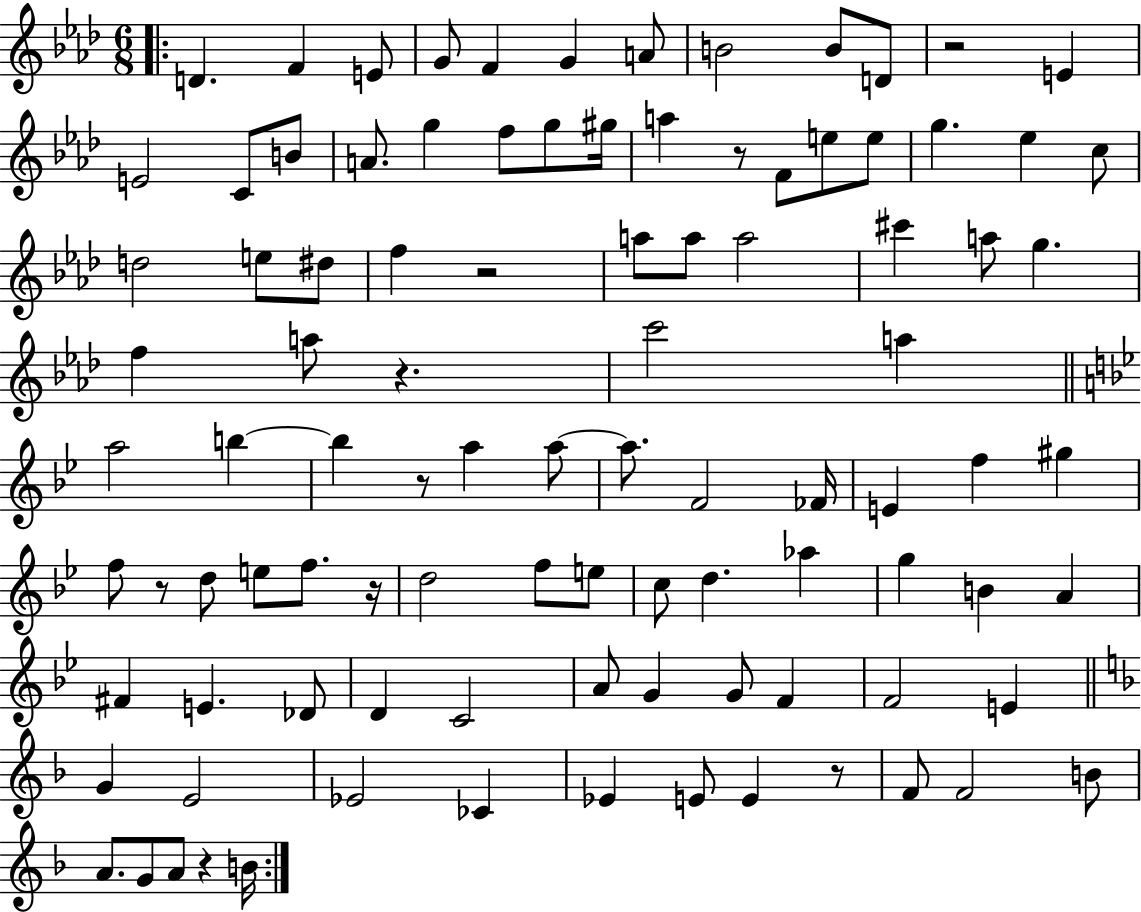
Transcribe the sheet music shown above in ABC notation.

X:1
T:
M:6/8
L:1/8
K:Ab
|: =D3 F2 =E | G F2 G2 =A | =B4 =B =D | z4 =E2 |
=E4 C =B | =A3/2 g2 f g ^g/2 | =a2 z F =e =e | g3 e2 c |
=d4 =e ^d | f2 z4 | =a =a =a4 | ^c'2 =a g3 |
f2 =a z3 | c'4 =a2 ||
K:Bb
a4 =b2- | =b2 z a2 a- | a3/2 F4 _F/2 | =E2 f2 ^g2 |
f z d =e f3/2 z/2 | d4 f =e | c d3 _a2 | g2 =B2 A2 |
^F2 =E3 _D | D2 C4 | A G2 G F2 | F4 =E2 ||
K:Dm
G2 E4 | _E4 _C2 | _E2 =E =E2 z | F F4 =B |
A3/2 G A z2 =B/2 :|